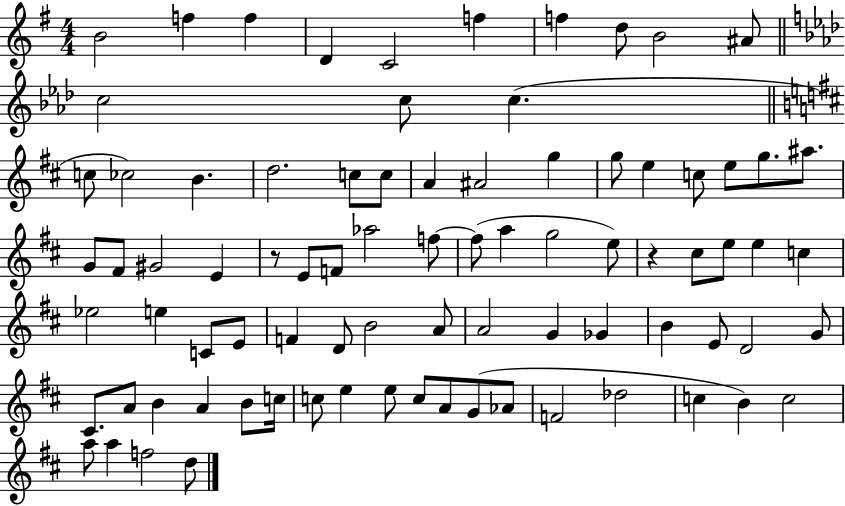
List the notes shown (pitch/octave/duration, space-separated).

B4/h F5/q F5/q D4/q C4/h F5/q F5/q D5/e B4/h A#4/e C5/h C5/e C5/q. C5/e Cb5/h B4/q. D5/h. C5/e C5/e A4/q A#4/h G5/q G5/e E5/q C5/e E5/e G5/e. A#5/e. G4/e F#4/e G#4/h E4/q R/e E4/e F4/e Ab5/h F5/e F5/e A5/q G5/h E5/e R/q C#5/e E5/e E5/q C5/q Eb5/h E5/q C4/e E4/e F4/q D4/e B4/h A4/e A4/h G4/q Gb4/q B4/q E4/e D4/h G4/e C#4/e. A4/e B4/q A4/q B4/e C5/s C5/e E5/q E5/e C5/e A4/e G4/e Ab4/e F4/h Db5/h C5/q B4/q C5/h A5/e A5/q F5/h D5/e